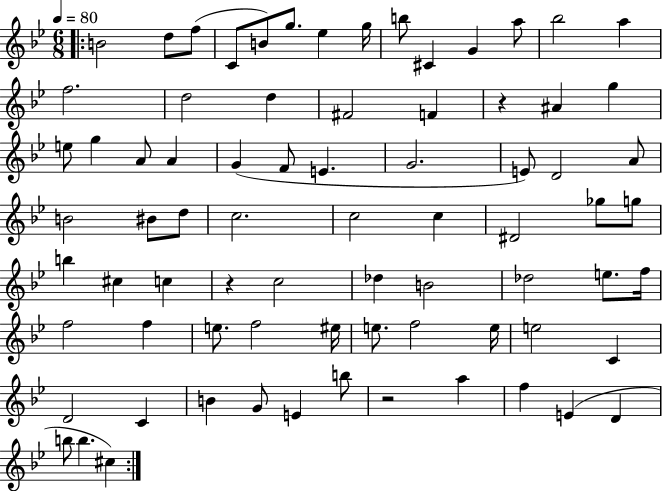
X:1
T:
M:6/8
L:1/8
Q:1/4=80
K:Bb
|: =B4 d (f | C =B) g3/2 e2 g/2 | =b ^C2 G2 a | b4 a2 |
f6 | d4 d2 | ^F4 =F2 | z2 ^A2 g2 |
=e g2 A A2 | (G2 F =E3 | G6 | =E) D4 A |
=B4 ^B d | c6 | c4 c2 | ^D4 _g =g |
=b2 ^c2 =c2 | z2 c4 | _d2 =B4 | _d4 =e3/2 f/2 |
f4 f2 | =e3/2 f4 ^e/2 | =e3/2 f4 =e/2 | =e4 C2 |
D4 C2 | =B2 G =E2 =b | z4 a2 | f2 (=E2 D2 |
=b =b3 ^c2) :|